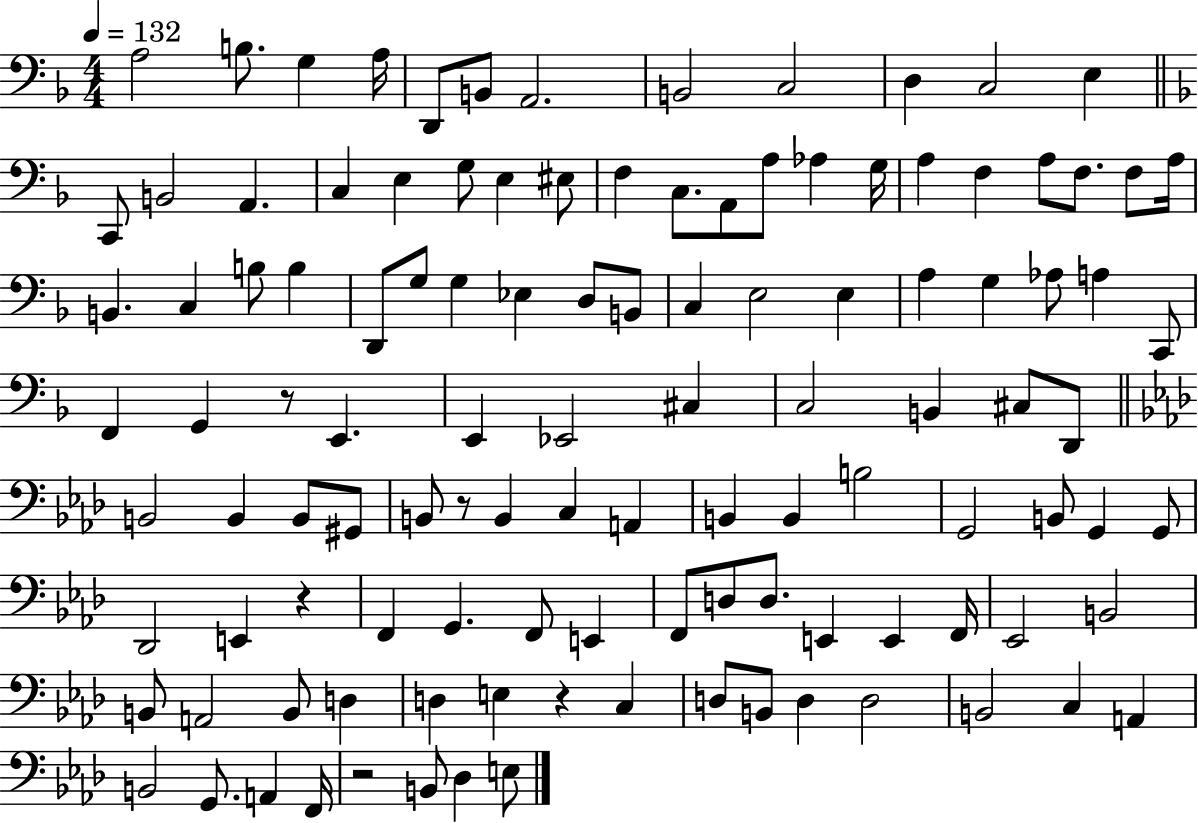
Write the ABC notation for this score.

X:1
T:
M:4/4
L:1/8
Q:1/4=132
K:F clef=bass
A,4 =B,3/2 G,2 A,/2 | D,, =B,, A,,6 | =B,,4 C,4 | D,2 C,4 E,2 ||
K:F clef=bass
C,, =B,,4 A,,3 | C,2 E,2 G, E,2 ^E, | F,2 C,3/2 A,, A, _A,2 G,/2 | A,2 F,2 A, F,3/2 F, A,/2 |
=B,,3 C,2 =B, =B,2 | D,, G, G,2 _E,2 D, =B,, | C,2 E,4 E,2 | A,2 G,2 _A, =A,2 C,, |
F,,2 G,,2 z E,,3 | E,,2 _E,,4 ^C,2 | C,4 =B,,2 ^C, D,, ||
K:Ab clef=bass
=B,,4 =B,,2 =B,, ^G,, | =B,, z =B,,2 C,2 =A,,2 | =B,,2 =B,,2 =B,4 | G,,4 =B,, G,,2 G,, |
D,,4 =E,,2 z2 | F,,2 G,,3 F,, =E,,2 | F,, =D, =D,3/2 =E,,2 =E,,2 F,,/2 | E,,4 =B,,4 |
=B,, =A,,4 =B,, =D,2 | =D,2 =E,2 z2 C,2 | =D, =B,, =D,2 =D,4 | =B,,4 C,2 =A,,2 |
=B,,4 G,,3/2 =A,,2 F,,/2 | z4 =B,, D,2 =E, |]